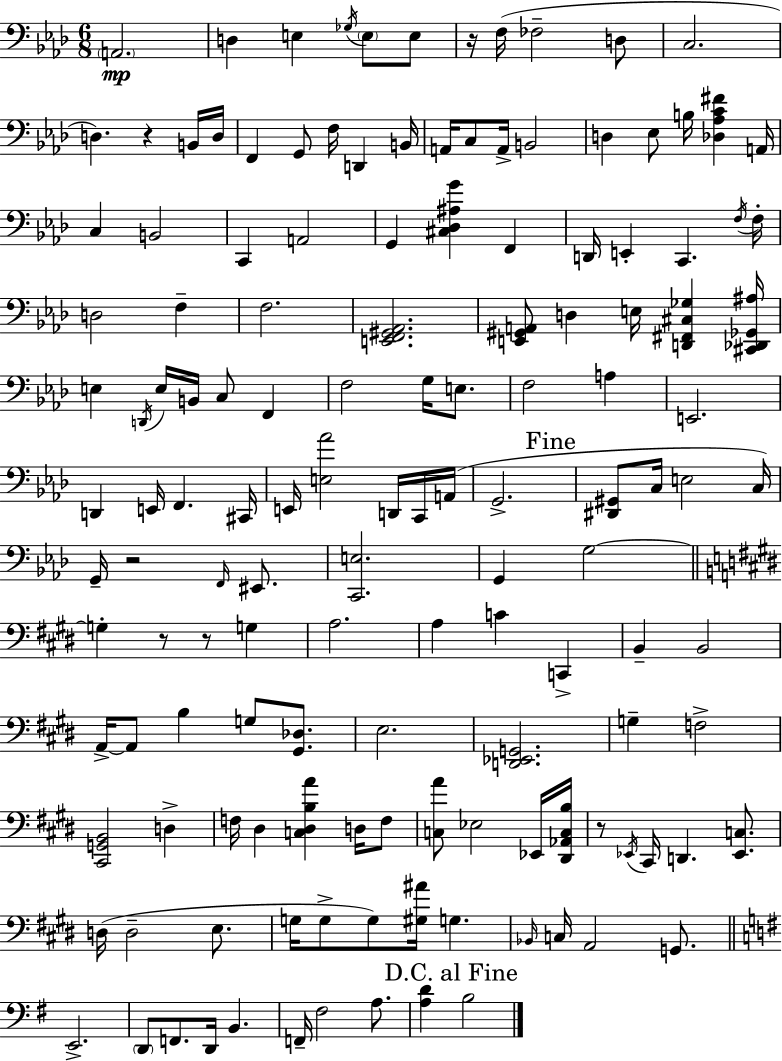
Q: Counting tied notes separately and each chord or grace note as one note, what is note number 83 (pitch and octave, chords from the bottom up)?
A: A3